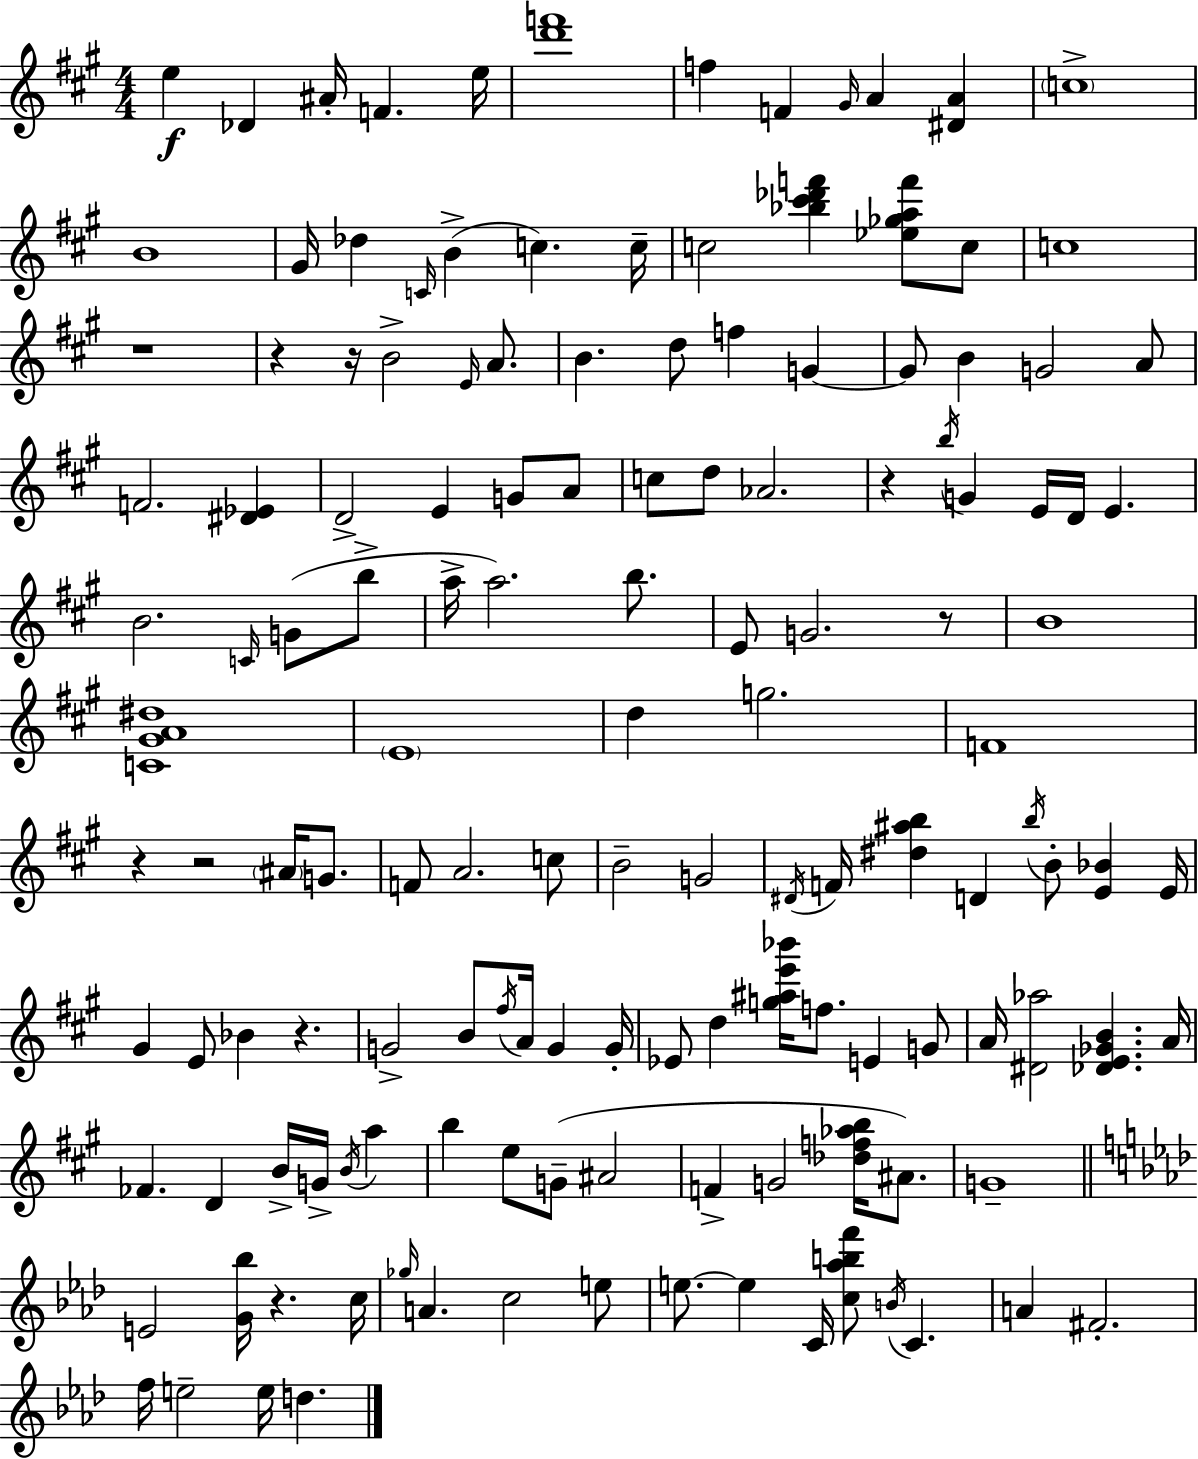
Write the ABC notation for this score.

X:1
T:
M:4/4
L:1/8
K:A
!f!e2 _D2 .^A/2 =F3 e/2 | [d'=f']8 | =f2 =F2 {G/2} A2 [^DA]2 | !accent!=c8 |
B8 | G/2 _d2 {=C/2} (!accent!B2 =c3) !tenuto!=c/2 | =c4 [_b^c'_d'=f']2 [_e_ga=f'] =c | =c8 |
z8 | z2 z/2 !accent!B4 {E/2} A3/2 | B3 d =f2 =G2- | =G B2 =G4 A |
=F6 [^D_E]2 | !accent!D4 E2 =G A | =c d _A6 | z2 {/b/2} =G2 E/2 D/2 E3 |
B6 {=C/2} (=G !accent!b | !accent!a/2 a6) b3/2 | E =G6 z | B8 |
[=CGA^d]8 | E8 | d2 =g6 | =F8 |
z2 z4 ^A/2 =G3/2 | =F A6 =c | !tenuto!B4 =G4 | {/^D/2} =F/2 [^d^ab]2 =D2 {/b/2} .B [E_B]2 E/2 |
G2 E _B2 z3 | !accent!=G4 B {/f/2} A/2 =G2 .=G/2 | _E d2 [=g^a=e'_b']/2 =f3/2 =E2 =G | A/2 [^D_a]4 [_DE_GB]3 =A/2 |
_F3 D2 !accent!B/2 !accent!=G/2 {/B/2} a2 | b2 e (!tenuto!=G ^A4 | !accent!=F2 =G4 [_d=f_ab]/2 ^A3/2) | !tenuto!=G8 ||
K:Ab
=E4 [Gb]/2 z3 c/2 | {_g/2} =A3 c4 =e | =e3/2- =e2 C/2 [ca=bf'] {/=B/2} C3 | =A2 .^F6 |
f/2 !tenuto!=e4 =e/2 =d3 |]